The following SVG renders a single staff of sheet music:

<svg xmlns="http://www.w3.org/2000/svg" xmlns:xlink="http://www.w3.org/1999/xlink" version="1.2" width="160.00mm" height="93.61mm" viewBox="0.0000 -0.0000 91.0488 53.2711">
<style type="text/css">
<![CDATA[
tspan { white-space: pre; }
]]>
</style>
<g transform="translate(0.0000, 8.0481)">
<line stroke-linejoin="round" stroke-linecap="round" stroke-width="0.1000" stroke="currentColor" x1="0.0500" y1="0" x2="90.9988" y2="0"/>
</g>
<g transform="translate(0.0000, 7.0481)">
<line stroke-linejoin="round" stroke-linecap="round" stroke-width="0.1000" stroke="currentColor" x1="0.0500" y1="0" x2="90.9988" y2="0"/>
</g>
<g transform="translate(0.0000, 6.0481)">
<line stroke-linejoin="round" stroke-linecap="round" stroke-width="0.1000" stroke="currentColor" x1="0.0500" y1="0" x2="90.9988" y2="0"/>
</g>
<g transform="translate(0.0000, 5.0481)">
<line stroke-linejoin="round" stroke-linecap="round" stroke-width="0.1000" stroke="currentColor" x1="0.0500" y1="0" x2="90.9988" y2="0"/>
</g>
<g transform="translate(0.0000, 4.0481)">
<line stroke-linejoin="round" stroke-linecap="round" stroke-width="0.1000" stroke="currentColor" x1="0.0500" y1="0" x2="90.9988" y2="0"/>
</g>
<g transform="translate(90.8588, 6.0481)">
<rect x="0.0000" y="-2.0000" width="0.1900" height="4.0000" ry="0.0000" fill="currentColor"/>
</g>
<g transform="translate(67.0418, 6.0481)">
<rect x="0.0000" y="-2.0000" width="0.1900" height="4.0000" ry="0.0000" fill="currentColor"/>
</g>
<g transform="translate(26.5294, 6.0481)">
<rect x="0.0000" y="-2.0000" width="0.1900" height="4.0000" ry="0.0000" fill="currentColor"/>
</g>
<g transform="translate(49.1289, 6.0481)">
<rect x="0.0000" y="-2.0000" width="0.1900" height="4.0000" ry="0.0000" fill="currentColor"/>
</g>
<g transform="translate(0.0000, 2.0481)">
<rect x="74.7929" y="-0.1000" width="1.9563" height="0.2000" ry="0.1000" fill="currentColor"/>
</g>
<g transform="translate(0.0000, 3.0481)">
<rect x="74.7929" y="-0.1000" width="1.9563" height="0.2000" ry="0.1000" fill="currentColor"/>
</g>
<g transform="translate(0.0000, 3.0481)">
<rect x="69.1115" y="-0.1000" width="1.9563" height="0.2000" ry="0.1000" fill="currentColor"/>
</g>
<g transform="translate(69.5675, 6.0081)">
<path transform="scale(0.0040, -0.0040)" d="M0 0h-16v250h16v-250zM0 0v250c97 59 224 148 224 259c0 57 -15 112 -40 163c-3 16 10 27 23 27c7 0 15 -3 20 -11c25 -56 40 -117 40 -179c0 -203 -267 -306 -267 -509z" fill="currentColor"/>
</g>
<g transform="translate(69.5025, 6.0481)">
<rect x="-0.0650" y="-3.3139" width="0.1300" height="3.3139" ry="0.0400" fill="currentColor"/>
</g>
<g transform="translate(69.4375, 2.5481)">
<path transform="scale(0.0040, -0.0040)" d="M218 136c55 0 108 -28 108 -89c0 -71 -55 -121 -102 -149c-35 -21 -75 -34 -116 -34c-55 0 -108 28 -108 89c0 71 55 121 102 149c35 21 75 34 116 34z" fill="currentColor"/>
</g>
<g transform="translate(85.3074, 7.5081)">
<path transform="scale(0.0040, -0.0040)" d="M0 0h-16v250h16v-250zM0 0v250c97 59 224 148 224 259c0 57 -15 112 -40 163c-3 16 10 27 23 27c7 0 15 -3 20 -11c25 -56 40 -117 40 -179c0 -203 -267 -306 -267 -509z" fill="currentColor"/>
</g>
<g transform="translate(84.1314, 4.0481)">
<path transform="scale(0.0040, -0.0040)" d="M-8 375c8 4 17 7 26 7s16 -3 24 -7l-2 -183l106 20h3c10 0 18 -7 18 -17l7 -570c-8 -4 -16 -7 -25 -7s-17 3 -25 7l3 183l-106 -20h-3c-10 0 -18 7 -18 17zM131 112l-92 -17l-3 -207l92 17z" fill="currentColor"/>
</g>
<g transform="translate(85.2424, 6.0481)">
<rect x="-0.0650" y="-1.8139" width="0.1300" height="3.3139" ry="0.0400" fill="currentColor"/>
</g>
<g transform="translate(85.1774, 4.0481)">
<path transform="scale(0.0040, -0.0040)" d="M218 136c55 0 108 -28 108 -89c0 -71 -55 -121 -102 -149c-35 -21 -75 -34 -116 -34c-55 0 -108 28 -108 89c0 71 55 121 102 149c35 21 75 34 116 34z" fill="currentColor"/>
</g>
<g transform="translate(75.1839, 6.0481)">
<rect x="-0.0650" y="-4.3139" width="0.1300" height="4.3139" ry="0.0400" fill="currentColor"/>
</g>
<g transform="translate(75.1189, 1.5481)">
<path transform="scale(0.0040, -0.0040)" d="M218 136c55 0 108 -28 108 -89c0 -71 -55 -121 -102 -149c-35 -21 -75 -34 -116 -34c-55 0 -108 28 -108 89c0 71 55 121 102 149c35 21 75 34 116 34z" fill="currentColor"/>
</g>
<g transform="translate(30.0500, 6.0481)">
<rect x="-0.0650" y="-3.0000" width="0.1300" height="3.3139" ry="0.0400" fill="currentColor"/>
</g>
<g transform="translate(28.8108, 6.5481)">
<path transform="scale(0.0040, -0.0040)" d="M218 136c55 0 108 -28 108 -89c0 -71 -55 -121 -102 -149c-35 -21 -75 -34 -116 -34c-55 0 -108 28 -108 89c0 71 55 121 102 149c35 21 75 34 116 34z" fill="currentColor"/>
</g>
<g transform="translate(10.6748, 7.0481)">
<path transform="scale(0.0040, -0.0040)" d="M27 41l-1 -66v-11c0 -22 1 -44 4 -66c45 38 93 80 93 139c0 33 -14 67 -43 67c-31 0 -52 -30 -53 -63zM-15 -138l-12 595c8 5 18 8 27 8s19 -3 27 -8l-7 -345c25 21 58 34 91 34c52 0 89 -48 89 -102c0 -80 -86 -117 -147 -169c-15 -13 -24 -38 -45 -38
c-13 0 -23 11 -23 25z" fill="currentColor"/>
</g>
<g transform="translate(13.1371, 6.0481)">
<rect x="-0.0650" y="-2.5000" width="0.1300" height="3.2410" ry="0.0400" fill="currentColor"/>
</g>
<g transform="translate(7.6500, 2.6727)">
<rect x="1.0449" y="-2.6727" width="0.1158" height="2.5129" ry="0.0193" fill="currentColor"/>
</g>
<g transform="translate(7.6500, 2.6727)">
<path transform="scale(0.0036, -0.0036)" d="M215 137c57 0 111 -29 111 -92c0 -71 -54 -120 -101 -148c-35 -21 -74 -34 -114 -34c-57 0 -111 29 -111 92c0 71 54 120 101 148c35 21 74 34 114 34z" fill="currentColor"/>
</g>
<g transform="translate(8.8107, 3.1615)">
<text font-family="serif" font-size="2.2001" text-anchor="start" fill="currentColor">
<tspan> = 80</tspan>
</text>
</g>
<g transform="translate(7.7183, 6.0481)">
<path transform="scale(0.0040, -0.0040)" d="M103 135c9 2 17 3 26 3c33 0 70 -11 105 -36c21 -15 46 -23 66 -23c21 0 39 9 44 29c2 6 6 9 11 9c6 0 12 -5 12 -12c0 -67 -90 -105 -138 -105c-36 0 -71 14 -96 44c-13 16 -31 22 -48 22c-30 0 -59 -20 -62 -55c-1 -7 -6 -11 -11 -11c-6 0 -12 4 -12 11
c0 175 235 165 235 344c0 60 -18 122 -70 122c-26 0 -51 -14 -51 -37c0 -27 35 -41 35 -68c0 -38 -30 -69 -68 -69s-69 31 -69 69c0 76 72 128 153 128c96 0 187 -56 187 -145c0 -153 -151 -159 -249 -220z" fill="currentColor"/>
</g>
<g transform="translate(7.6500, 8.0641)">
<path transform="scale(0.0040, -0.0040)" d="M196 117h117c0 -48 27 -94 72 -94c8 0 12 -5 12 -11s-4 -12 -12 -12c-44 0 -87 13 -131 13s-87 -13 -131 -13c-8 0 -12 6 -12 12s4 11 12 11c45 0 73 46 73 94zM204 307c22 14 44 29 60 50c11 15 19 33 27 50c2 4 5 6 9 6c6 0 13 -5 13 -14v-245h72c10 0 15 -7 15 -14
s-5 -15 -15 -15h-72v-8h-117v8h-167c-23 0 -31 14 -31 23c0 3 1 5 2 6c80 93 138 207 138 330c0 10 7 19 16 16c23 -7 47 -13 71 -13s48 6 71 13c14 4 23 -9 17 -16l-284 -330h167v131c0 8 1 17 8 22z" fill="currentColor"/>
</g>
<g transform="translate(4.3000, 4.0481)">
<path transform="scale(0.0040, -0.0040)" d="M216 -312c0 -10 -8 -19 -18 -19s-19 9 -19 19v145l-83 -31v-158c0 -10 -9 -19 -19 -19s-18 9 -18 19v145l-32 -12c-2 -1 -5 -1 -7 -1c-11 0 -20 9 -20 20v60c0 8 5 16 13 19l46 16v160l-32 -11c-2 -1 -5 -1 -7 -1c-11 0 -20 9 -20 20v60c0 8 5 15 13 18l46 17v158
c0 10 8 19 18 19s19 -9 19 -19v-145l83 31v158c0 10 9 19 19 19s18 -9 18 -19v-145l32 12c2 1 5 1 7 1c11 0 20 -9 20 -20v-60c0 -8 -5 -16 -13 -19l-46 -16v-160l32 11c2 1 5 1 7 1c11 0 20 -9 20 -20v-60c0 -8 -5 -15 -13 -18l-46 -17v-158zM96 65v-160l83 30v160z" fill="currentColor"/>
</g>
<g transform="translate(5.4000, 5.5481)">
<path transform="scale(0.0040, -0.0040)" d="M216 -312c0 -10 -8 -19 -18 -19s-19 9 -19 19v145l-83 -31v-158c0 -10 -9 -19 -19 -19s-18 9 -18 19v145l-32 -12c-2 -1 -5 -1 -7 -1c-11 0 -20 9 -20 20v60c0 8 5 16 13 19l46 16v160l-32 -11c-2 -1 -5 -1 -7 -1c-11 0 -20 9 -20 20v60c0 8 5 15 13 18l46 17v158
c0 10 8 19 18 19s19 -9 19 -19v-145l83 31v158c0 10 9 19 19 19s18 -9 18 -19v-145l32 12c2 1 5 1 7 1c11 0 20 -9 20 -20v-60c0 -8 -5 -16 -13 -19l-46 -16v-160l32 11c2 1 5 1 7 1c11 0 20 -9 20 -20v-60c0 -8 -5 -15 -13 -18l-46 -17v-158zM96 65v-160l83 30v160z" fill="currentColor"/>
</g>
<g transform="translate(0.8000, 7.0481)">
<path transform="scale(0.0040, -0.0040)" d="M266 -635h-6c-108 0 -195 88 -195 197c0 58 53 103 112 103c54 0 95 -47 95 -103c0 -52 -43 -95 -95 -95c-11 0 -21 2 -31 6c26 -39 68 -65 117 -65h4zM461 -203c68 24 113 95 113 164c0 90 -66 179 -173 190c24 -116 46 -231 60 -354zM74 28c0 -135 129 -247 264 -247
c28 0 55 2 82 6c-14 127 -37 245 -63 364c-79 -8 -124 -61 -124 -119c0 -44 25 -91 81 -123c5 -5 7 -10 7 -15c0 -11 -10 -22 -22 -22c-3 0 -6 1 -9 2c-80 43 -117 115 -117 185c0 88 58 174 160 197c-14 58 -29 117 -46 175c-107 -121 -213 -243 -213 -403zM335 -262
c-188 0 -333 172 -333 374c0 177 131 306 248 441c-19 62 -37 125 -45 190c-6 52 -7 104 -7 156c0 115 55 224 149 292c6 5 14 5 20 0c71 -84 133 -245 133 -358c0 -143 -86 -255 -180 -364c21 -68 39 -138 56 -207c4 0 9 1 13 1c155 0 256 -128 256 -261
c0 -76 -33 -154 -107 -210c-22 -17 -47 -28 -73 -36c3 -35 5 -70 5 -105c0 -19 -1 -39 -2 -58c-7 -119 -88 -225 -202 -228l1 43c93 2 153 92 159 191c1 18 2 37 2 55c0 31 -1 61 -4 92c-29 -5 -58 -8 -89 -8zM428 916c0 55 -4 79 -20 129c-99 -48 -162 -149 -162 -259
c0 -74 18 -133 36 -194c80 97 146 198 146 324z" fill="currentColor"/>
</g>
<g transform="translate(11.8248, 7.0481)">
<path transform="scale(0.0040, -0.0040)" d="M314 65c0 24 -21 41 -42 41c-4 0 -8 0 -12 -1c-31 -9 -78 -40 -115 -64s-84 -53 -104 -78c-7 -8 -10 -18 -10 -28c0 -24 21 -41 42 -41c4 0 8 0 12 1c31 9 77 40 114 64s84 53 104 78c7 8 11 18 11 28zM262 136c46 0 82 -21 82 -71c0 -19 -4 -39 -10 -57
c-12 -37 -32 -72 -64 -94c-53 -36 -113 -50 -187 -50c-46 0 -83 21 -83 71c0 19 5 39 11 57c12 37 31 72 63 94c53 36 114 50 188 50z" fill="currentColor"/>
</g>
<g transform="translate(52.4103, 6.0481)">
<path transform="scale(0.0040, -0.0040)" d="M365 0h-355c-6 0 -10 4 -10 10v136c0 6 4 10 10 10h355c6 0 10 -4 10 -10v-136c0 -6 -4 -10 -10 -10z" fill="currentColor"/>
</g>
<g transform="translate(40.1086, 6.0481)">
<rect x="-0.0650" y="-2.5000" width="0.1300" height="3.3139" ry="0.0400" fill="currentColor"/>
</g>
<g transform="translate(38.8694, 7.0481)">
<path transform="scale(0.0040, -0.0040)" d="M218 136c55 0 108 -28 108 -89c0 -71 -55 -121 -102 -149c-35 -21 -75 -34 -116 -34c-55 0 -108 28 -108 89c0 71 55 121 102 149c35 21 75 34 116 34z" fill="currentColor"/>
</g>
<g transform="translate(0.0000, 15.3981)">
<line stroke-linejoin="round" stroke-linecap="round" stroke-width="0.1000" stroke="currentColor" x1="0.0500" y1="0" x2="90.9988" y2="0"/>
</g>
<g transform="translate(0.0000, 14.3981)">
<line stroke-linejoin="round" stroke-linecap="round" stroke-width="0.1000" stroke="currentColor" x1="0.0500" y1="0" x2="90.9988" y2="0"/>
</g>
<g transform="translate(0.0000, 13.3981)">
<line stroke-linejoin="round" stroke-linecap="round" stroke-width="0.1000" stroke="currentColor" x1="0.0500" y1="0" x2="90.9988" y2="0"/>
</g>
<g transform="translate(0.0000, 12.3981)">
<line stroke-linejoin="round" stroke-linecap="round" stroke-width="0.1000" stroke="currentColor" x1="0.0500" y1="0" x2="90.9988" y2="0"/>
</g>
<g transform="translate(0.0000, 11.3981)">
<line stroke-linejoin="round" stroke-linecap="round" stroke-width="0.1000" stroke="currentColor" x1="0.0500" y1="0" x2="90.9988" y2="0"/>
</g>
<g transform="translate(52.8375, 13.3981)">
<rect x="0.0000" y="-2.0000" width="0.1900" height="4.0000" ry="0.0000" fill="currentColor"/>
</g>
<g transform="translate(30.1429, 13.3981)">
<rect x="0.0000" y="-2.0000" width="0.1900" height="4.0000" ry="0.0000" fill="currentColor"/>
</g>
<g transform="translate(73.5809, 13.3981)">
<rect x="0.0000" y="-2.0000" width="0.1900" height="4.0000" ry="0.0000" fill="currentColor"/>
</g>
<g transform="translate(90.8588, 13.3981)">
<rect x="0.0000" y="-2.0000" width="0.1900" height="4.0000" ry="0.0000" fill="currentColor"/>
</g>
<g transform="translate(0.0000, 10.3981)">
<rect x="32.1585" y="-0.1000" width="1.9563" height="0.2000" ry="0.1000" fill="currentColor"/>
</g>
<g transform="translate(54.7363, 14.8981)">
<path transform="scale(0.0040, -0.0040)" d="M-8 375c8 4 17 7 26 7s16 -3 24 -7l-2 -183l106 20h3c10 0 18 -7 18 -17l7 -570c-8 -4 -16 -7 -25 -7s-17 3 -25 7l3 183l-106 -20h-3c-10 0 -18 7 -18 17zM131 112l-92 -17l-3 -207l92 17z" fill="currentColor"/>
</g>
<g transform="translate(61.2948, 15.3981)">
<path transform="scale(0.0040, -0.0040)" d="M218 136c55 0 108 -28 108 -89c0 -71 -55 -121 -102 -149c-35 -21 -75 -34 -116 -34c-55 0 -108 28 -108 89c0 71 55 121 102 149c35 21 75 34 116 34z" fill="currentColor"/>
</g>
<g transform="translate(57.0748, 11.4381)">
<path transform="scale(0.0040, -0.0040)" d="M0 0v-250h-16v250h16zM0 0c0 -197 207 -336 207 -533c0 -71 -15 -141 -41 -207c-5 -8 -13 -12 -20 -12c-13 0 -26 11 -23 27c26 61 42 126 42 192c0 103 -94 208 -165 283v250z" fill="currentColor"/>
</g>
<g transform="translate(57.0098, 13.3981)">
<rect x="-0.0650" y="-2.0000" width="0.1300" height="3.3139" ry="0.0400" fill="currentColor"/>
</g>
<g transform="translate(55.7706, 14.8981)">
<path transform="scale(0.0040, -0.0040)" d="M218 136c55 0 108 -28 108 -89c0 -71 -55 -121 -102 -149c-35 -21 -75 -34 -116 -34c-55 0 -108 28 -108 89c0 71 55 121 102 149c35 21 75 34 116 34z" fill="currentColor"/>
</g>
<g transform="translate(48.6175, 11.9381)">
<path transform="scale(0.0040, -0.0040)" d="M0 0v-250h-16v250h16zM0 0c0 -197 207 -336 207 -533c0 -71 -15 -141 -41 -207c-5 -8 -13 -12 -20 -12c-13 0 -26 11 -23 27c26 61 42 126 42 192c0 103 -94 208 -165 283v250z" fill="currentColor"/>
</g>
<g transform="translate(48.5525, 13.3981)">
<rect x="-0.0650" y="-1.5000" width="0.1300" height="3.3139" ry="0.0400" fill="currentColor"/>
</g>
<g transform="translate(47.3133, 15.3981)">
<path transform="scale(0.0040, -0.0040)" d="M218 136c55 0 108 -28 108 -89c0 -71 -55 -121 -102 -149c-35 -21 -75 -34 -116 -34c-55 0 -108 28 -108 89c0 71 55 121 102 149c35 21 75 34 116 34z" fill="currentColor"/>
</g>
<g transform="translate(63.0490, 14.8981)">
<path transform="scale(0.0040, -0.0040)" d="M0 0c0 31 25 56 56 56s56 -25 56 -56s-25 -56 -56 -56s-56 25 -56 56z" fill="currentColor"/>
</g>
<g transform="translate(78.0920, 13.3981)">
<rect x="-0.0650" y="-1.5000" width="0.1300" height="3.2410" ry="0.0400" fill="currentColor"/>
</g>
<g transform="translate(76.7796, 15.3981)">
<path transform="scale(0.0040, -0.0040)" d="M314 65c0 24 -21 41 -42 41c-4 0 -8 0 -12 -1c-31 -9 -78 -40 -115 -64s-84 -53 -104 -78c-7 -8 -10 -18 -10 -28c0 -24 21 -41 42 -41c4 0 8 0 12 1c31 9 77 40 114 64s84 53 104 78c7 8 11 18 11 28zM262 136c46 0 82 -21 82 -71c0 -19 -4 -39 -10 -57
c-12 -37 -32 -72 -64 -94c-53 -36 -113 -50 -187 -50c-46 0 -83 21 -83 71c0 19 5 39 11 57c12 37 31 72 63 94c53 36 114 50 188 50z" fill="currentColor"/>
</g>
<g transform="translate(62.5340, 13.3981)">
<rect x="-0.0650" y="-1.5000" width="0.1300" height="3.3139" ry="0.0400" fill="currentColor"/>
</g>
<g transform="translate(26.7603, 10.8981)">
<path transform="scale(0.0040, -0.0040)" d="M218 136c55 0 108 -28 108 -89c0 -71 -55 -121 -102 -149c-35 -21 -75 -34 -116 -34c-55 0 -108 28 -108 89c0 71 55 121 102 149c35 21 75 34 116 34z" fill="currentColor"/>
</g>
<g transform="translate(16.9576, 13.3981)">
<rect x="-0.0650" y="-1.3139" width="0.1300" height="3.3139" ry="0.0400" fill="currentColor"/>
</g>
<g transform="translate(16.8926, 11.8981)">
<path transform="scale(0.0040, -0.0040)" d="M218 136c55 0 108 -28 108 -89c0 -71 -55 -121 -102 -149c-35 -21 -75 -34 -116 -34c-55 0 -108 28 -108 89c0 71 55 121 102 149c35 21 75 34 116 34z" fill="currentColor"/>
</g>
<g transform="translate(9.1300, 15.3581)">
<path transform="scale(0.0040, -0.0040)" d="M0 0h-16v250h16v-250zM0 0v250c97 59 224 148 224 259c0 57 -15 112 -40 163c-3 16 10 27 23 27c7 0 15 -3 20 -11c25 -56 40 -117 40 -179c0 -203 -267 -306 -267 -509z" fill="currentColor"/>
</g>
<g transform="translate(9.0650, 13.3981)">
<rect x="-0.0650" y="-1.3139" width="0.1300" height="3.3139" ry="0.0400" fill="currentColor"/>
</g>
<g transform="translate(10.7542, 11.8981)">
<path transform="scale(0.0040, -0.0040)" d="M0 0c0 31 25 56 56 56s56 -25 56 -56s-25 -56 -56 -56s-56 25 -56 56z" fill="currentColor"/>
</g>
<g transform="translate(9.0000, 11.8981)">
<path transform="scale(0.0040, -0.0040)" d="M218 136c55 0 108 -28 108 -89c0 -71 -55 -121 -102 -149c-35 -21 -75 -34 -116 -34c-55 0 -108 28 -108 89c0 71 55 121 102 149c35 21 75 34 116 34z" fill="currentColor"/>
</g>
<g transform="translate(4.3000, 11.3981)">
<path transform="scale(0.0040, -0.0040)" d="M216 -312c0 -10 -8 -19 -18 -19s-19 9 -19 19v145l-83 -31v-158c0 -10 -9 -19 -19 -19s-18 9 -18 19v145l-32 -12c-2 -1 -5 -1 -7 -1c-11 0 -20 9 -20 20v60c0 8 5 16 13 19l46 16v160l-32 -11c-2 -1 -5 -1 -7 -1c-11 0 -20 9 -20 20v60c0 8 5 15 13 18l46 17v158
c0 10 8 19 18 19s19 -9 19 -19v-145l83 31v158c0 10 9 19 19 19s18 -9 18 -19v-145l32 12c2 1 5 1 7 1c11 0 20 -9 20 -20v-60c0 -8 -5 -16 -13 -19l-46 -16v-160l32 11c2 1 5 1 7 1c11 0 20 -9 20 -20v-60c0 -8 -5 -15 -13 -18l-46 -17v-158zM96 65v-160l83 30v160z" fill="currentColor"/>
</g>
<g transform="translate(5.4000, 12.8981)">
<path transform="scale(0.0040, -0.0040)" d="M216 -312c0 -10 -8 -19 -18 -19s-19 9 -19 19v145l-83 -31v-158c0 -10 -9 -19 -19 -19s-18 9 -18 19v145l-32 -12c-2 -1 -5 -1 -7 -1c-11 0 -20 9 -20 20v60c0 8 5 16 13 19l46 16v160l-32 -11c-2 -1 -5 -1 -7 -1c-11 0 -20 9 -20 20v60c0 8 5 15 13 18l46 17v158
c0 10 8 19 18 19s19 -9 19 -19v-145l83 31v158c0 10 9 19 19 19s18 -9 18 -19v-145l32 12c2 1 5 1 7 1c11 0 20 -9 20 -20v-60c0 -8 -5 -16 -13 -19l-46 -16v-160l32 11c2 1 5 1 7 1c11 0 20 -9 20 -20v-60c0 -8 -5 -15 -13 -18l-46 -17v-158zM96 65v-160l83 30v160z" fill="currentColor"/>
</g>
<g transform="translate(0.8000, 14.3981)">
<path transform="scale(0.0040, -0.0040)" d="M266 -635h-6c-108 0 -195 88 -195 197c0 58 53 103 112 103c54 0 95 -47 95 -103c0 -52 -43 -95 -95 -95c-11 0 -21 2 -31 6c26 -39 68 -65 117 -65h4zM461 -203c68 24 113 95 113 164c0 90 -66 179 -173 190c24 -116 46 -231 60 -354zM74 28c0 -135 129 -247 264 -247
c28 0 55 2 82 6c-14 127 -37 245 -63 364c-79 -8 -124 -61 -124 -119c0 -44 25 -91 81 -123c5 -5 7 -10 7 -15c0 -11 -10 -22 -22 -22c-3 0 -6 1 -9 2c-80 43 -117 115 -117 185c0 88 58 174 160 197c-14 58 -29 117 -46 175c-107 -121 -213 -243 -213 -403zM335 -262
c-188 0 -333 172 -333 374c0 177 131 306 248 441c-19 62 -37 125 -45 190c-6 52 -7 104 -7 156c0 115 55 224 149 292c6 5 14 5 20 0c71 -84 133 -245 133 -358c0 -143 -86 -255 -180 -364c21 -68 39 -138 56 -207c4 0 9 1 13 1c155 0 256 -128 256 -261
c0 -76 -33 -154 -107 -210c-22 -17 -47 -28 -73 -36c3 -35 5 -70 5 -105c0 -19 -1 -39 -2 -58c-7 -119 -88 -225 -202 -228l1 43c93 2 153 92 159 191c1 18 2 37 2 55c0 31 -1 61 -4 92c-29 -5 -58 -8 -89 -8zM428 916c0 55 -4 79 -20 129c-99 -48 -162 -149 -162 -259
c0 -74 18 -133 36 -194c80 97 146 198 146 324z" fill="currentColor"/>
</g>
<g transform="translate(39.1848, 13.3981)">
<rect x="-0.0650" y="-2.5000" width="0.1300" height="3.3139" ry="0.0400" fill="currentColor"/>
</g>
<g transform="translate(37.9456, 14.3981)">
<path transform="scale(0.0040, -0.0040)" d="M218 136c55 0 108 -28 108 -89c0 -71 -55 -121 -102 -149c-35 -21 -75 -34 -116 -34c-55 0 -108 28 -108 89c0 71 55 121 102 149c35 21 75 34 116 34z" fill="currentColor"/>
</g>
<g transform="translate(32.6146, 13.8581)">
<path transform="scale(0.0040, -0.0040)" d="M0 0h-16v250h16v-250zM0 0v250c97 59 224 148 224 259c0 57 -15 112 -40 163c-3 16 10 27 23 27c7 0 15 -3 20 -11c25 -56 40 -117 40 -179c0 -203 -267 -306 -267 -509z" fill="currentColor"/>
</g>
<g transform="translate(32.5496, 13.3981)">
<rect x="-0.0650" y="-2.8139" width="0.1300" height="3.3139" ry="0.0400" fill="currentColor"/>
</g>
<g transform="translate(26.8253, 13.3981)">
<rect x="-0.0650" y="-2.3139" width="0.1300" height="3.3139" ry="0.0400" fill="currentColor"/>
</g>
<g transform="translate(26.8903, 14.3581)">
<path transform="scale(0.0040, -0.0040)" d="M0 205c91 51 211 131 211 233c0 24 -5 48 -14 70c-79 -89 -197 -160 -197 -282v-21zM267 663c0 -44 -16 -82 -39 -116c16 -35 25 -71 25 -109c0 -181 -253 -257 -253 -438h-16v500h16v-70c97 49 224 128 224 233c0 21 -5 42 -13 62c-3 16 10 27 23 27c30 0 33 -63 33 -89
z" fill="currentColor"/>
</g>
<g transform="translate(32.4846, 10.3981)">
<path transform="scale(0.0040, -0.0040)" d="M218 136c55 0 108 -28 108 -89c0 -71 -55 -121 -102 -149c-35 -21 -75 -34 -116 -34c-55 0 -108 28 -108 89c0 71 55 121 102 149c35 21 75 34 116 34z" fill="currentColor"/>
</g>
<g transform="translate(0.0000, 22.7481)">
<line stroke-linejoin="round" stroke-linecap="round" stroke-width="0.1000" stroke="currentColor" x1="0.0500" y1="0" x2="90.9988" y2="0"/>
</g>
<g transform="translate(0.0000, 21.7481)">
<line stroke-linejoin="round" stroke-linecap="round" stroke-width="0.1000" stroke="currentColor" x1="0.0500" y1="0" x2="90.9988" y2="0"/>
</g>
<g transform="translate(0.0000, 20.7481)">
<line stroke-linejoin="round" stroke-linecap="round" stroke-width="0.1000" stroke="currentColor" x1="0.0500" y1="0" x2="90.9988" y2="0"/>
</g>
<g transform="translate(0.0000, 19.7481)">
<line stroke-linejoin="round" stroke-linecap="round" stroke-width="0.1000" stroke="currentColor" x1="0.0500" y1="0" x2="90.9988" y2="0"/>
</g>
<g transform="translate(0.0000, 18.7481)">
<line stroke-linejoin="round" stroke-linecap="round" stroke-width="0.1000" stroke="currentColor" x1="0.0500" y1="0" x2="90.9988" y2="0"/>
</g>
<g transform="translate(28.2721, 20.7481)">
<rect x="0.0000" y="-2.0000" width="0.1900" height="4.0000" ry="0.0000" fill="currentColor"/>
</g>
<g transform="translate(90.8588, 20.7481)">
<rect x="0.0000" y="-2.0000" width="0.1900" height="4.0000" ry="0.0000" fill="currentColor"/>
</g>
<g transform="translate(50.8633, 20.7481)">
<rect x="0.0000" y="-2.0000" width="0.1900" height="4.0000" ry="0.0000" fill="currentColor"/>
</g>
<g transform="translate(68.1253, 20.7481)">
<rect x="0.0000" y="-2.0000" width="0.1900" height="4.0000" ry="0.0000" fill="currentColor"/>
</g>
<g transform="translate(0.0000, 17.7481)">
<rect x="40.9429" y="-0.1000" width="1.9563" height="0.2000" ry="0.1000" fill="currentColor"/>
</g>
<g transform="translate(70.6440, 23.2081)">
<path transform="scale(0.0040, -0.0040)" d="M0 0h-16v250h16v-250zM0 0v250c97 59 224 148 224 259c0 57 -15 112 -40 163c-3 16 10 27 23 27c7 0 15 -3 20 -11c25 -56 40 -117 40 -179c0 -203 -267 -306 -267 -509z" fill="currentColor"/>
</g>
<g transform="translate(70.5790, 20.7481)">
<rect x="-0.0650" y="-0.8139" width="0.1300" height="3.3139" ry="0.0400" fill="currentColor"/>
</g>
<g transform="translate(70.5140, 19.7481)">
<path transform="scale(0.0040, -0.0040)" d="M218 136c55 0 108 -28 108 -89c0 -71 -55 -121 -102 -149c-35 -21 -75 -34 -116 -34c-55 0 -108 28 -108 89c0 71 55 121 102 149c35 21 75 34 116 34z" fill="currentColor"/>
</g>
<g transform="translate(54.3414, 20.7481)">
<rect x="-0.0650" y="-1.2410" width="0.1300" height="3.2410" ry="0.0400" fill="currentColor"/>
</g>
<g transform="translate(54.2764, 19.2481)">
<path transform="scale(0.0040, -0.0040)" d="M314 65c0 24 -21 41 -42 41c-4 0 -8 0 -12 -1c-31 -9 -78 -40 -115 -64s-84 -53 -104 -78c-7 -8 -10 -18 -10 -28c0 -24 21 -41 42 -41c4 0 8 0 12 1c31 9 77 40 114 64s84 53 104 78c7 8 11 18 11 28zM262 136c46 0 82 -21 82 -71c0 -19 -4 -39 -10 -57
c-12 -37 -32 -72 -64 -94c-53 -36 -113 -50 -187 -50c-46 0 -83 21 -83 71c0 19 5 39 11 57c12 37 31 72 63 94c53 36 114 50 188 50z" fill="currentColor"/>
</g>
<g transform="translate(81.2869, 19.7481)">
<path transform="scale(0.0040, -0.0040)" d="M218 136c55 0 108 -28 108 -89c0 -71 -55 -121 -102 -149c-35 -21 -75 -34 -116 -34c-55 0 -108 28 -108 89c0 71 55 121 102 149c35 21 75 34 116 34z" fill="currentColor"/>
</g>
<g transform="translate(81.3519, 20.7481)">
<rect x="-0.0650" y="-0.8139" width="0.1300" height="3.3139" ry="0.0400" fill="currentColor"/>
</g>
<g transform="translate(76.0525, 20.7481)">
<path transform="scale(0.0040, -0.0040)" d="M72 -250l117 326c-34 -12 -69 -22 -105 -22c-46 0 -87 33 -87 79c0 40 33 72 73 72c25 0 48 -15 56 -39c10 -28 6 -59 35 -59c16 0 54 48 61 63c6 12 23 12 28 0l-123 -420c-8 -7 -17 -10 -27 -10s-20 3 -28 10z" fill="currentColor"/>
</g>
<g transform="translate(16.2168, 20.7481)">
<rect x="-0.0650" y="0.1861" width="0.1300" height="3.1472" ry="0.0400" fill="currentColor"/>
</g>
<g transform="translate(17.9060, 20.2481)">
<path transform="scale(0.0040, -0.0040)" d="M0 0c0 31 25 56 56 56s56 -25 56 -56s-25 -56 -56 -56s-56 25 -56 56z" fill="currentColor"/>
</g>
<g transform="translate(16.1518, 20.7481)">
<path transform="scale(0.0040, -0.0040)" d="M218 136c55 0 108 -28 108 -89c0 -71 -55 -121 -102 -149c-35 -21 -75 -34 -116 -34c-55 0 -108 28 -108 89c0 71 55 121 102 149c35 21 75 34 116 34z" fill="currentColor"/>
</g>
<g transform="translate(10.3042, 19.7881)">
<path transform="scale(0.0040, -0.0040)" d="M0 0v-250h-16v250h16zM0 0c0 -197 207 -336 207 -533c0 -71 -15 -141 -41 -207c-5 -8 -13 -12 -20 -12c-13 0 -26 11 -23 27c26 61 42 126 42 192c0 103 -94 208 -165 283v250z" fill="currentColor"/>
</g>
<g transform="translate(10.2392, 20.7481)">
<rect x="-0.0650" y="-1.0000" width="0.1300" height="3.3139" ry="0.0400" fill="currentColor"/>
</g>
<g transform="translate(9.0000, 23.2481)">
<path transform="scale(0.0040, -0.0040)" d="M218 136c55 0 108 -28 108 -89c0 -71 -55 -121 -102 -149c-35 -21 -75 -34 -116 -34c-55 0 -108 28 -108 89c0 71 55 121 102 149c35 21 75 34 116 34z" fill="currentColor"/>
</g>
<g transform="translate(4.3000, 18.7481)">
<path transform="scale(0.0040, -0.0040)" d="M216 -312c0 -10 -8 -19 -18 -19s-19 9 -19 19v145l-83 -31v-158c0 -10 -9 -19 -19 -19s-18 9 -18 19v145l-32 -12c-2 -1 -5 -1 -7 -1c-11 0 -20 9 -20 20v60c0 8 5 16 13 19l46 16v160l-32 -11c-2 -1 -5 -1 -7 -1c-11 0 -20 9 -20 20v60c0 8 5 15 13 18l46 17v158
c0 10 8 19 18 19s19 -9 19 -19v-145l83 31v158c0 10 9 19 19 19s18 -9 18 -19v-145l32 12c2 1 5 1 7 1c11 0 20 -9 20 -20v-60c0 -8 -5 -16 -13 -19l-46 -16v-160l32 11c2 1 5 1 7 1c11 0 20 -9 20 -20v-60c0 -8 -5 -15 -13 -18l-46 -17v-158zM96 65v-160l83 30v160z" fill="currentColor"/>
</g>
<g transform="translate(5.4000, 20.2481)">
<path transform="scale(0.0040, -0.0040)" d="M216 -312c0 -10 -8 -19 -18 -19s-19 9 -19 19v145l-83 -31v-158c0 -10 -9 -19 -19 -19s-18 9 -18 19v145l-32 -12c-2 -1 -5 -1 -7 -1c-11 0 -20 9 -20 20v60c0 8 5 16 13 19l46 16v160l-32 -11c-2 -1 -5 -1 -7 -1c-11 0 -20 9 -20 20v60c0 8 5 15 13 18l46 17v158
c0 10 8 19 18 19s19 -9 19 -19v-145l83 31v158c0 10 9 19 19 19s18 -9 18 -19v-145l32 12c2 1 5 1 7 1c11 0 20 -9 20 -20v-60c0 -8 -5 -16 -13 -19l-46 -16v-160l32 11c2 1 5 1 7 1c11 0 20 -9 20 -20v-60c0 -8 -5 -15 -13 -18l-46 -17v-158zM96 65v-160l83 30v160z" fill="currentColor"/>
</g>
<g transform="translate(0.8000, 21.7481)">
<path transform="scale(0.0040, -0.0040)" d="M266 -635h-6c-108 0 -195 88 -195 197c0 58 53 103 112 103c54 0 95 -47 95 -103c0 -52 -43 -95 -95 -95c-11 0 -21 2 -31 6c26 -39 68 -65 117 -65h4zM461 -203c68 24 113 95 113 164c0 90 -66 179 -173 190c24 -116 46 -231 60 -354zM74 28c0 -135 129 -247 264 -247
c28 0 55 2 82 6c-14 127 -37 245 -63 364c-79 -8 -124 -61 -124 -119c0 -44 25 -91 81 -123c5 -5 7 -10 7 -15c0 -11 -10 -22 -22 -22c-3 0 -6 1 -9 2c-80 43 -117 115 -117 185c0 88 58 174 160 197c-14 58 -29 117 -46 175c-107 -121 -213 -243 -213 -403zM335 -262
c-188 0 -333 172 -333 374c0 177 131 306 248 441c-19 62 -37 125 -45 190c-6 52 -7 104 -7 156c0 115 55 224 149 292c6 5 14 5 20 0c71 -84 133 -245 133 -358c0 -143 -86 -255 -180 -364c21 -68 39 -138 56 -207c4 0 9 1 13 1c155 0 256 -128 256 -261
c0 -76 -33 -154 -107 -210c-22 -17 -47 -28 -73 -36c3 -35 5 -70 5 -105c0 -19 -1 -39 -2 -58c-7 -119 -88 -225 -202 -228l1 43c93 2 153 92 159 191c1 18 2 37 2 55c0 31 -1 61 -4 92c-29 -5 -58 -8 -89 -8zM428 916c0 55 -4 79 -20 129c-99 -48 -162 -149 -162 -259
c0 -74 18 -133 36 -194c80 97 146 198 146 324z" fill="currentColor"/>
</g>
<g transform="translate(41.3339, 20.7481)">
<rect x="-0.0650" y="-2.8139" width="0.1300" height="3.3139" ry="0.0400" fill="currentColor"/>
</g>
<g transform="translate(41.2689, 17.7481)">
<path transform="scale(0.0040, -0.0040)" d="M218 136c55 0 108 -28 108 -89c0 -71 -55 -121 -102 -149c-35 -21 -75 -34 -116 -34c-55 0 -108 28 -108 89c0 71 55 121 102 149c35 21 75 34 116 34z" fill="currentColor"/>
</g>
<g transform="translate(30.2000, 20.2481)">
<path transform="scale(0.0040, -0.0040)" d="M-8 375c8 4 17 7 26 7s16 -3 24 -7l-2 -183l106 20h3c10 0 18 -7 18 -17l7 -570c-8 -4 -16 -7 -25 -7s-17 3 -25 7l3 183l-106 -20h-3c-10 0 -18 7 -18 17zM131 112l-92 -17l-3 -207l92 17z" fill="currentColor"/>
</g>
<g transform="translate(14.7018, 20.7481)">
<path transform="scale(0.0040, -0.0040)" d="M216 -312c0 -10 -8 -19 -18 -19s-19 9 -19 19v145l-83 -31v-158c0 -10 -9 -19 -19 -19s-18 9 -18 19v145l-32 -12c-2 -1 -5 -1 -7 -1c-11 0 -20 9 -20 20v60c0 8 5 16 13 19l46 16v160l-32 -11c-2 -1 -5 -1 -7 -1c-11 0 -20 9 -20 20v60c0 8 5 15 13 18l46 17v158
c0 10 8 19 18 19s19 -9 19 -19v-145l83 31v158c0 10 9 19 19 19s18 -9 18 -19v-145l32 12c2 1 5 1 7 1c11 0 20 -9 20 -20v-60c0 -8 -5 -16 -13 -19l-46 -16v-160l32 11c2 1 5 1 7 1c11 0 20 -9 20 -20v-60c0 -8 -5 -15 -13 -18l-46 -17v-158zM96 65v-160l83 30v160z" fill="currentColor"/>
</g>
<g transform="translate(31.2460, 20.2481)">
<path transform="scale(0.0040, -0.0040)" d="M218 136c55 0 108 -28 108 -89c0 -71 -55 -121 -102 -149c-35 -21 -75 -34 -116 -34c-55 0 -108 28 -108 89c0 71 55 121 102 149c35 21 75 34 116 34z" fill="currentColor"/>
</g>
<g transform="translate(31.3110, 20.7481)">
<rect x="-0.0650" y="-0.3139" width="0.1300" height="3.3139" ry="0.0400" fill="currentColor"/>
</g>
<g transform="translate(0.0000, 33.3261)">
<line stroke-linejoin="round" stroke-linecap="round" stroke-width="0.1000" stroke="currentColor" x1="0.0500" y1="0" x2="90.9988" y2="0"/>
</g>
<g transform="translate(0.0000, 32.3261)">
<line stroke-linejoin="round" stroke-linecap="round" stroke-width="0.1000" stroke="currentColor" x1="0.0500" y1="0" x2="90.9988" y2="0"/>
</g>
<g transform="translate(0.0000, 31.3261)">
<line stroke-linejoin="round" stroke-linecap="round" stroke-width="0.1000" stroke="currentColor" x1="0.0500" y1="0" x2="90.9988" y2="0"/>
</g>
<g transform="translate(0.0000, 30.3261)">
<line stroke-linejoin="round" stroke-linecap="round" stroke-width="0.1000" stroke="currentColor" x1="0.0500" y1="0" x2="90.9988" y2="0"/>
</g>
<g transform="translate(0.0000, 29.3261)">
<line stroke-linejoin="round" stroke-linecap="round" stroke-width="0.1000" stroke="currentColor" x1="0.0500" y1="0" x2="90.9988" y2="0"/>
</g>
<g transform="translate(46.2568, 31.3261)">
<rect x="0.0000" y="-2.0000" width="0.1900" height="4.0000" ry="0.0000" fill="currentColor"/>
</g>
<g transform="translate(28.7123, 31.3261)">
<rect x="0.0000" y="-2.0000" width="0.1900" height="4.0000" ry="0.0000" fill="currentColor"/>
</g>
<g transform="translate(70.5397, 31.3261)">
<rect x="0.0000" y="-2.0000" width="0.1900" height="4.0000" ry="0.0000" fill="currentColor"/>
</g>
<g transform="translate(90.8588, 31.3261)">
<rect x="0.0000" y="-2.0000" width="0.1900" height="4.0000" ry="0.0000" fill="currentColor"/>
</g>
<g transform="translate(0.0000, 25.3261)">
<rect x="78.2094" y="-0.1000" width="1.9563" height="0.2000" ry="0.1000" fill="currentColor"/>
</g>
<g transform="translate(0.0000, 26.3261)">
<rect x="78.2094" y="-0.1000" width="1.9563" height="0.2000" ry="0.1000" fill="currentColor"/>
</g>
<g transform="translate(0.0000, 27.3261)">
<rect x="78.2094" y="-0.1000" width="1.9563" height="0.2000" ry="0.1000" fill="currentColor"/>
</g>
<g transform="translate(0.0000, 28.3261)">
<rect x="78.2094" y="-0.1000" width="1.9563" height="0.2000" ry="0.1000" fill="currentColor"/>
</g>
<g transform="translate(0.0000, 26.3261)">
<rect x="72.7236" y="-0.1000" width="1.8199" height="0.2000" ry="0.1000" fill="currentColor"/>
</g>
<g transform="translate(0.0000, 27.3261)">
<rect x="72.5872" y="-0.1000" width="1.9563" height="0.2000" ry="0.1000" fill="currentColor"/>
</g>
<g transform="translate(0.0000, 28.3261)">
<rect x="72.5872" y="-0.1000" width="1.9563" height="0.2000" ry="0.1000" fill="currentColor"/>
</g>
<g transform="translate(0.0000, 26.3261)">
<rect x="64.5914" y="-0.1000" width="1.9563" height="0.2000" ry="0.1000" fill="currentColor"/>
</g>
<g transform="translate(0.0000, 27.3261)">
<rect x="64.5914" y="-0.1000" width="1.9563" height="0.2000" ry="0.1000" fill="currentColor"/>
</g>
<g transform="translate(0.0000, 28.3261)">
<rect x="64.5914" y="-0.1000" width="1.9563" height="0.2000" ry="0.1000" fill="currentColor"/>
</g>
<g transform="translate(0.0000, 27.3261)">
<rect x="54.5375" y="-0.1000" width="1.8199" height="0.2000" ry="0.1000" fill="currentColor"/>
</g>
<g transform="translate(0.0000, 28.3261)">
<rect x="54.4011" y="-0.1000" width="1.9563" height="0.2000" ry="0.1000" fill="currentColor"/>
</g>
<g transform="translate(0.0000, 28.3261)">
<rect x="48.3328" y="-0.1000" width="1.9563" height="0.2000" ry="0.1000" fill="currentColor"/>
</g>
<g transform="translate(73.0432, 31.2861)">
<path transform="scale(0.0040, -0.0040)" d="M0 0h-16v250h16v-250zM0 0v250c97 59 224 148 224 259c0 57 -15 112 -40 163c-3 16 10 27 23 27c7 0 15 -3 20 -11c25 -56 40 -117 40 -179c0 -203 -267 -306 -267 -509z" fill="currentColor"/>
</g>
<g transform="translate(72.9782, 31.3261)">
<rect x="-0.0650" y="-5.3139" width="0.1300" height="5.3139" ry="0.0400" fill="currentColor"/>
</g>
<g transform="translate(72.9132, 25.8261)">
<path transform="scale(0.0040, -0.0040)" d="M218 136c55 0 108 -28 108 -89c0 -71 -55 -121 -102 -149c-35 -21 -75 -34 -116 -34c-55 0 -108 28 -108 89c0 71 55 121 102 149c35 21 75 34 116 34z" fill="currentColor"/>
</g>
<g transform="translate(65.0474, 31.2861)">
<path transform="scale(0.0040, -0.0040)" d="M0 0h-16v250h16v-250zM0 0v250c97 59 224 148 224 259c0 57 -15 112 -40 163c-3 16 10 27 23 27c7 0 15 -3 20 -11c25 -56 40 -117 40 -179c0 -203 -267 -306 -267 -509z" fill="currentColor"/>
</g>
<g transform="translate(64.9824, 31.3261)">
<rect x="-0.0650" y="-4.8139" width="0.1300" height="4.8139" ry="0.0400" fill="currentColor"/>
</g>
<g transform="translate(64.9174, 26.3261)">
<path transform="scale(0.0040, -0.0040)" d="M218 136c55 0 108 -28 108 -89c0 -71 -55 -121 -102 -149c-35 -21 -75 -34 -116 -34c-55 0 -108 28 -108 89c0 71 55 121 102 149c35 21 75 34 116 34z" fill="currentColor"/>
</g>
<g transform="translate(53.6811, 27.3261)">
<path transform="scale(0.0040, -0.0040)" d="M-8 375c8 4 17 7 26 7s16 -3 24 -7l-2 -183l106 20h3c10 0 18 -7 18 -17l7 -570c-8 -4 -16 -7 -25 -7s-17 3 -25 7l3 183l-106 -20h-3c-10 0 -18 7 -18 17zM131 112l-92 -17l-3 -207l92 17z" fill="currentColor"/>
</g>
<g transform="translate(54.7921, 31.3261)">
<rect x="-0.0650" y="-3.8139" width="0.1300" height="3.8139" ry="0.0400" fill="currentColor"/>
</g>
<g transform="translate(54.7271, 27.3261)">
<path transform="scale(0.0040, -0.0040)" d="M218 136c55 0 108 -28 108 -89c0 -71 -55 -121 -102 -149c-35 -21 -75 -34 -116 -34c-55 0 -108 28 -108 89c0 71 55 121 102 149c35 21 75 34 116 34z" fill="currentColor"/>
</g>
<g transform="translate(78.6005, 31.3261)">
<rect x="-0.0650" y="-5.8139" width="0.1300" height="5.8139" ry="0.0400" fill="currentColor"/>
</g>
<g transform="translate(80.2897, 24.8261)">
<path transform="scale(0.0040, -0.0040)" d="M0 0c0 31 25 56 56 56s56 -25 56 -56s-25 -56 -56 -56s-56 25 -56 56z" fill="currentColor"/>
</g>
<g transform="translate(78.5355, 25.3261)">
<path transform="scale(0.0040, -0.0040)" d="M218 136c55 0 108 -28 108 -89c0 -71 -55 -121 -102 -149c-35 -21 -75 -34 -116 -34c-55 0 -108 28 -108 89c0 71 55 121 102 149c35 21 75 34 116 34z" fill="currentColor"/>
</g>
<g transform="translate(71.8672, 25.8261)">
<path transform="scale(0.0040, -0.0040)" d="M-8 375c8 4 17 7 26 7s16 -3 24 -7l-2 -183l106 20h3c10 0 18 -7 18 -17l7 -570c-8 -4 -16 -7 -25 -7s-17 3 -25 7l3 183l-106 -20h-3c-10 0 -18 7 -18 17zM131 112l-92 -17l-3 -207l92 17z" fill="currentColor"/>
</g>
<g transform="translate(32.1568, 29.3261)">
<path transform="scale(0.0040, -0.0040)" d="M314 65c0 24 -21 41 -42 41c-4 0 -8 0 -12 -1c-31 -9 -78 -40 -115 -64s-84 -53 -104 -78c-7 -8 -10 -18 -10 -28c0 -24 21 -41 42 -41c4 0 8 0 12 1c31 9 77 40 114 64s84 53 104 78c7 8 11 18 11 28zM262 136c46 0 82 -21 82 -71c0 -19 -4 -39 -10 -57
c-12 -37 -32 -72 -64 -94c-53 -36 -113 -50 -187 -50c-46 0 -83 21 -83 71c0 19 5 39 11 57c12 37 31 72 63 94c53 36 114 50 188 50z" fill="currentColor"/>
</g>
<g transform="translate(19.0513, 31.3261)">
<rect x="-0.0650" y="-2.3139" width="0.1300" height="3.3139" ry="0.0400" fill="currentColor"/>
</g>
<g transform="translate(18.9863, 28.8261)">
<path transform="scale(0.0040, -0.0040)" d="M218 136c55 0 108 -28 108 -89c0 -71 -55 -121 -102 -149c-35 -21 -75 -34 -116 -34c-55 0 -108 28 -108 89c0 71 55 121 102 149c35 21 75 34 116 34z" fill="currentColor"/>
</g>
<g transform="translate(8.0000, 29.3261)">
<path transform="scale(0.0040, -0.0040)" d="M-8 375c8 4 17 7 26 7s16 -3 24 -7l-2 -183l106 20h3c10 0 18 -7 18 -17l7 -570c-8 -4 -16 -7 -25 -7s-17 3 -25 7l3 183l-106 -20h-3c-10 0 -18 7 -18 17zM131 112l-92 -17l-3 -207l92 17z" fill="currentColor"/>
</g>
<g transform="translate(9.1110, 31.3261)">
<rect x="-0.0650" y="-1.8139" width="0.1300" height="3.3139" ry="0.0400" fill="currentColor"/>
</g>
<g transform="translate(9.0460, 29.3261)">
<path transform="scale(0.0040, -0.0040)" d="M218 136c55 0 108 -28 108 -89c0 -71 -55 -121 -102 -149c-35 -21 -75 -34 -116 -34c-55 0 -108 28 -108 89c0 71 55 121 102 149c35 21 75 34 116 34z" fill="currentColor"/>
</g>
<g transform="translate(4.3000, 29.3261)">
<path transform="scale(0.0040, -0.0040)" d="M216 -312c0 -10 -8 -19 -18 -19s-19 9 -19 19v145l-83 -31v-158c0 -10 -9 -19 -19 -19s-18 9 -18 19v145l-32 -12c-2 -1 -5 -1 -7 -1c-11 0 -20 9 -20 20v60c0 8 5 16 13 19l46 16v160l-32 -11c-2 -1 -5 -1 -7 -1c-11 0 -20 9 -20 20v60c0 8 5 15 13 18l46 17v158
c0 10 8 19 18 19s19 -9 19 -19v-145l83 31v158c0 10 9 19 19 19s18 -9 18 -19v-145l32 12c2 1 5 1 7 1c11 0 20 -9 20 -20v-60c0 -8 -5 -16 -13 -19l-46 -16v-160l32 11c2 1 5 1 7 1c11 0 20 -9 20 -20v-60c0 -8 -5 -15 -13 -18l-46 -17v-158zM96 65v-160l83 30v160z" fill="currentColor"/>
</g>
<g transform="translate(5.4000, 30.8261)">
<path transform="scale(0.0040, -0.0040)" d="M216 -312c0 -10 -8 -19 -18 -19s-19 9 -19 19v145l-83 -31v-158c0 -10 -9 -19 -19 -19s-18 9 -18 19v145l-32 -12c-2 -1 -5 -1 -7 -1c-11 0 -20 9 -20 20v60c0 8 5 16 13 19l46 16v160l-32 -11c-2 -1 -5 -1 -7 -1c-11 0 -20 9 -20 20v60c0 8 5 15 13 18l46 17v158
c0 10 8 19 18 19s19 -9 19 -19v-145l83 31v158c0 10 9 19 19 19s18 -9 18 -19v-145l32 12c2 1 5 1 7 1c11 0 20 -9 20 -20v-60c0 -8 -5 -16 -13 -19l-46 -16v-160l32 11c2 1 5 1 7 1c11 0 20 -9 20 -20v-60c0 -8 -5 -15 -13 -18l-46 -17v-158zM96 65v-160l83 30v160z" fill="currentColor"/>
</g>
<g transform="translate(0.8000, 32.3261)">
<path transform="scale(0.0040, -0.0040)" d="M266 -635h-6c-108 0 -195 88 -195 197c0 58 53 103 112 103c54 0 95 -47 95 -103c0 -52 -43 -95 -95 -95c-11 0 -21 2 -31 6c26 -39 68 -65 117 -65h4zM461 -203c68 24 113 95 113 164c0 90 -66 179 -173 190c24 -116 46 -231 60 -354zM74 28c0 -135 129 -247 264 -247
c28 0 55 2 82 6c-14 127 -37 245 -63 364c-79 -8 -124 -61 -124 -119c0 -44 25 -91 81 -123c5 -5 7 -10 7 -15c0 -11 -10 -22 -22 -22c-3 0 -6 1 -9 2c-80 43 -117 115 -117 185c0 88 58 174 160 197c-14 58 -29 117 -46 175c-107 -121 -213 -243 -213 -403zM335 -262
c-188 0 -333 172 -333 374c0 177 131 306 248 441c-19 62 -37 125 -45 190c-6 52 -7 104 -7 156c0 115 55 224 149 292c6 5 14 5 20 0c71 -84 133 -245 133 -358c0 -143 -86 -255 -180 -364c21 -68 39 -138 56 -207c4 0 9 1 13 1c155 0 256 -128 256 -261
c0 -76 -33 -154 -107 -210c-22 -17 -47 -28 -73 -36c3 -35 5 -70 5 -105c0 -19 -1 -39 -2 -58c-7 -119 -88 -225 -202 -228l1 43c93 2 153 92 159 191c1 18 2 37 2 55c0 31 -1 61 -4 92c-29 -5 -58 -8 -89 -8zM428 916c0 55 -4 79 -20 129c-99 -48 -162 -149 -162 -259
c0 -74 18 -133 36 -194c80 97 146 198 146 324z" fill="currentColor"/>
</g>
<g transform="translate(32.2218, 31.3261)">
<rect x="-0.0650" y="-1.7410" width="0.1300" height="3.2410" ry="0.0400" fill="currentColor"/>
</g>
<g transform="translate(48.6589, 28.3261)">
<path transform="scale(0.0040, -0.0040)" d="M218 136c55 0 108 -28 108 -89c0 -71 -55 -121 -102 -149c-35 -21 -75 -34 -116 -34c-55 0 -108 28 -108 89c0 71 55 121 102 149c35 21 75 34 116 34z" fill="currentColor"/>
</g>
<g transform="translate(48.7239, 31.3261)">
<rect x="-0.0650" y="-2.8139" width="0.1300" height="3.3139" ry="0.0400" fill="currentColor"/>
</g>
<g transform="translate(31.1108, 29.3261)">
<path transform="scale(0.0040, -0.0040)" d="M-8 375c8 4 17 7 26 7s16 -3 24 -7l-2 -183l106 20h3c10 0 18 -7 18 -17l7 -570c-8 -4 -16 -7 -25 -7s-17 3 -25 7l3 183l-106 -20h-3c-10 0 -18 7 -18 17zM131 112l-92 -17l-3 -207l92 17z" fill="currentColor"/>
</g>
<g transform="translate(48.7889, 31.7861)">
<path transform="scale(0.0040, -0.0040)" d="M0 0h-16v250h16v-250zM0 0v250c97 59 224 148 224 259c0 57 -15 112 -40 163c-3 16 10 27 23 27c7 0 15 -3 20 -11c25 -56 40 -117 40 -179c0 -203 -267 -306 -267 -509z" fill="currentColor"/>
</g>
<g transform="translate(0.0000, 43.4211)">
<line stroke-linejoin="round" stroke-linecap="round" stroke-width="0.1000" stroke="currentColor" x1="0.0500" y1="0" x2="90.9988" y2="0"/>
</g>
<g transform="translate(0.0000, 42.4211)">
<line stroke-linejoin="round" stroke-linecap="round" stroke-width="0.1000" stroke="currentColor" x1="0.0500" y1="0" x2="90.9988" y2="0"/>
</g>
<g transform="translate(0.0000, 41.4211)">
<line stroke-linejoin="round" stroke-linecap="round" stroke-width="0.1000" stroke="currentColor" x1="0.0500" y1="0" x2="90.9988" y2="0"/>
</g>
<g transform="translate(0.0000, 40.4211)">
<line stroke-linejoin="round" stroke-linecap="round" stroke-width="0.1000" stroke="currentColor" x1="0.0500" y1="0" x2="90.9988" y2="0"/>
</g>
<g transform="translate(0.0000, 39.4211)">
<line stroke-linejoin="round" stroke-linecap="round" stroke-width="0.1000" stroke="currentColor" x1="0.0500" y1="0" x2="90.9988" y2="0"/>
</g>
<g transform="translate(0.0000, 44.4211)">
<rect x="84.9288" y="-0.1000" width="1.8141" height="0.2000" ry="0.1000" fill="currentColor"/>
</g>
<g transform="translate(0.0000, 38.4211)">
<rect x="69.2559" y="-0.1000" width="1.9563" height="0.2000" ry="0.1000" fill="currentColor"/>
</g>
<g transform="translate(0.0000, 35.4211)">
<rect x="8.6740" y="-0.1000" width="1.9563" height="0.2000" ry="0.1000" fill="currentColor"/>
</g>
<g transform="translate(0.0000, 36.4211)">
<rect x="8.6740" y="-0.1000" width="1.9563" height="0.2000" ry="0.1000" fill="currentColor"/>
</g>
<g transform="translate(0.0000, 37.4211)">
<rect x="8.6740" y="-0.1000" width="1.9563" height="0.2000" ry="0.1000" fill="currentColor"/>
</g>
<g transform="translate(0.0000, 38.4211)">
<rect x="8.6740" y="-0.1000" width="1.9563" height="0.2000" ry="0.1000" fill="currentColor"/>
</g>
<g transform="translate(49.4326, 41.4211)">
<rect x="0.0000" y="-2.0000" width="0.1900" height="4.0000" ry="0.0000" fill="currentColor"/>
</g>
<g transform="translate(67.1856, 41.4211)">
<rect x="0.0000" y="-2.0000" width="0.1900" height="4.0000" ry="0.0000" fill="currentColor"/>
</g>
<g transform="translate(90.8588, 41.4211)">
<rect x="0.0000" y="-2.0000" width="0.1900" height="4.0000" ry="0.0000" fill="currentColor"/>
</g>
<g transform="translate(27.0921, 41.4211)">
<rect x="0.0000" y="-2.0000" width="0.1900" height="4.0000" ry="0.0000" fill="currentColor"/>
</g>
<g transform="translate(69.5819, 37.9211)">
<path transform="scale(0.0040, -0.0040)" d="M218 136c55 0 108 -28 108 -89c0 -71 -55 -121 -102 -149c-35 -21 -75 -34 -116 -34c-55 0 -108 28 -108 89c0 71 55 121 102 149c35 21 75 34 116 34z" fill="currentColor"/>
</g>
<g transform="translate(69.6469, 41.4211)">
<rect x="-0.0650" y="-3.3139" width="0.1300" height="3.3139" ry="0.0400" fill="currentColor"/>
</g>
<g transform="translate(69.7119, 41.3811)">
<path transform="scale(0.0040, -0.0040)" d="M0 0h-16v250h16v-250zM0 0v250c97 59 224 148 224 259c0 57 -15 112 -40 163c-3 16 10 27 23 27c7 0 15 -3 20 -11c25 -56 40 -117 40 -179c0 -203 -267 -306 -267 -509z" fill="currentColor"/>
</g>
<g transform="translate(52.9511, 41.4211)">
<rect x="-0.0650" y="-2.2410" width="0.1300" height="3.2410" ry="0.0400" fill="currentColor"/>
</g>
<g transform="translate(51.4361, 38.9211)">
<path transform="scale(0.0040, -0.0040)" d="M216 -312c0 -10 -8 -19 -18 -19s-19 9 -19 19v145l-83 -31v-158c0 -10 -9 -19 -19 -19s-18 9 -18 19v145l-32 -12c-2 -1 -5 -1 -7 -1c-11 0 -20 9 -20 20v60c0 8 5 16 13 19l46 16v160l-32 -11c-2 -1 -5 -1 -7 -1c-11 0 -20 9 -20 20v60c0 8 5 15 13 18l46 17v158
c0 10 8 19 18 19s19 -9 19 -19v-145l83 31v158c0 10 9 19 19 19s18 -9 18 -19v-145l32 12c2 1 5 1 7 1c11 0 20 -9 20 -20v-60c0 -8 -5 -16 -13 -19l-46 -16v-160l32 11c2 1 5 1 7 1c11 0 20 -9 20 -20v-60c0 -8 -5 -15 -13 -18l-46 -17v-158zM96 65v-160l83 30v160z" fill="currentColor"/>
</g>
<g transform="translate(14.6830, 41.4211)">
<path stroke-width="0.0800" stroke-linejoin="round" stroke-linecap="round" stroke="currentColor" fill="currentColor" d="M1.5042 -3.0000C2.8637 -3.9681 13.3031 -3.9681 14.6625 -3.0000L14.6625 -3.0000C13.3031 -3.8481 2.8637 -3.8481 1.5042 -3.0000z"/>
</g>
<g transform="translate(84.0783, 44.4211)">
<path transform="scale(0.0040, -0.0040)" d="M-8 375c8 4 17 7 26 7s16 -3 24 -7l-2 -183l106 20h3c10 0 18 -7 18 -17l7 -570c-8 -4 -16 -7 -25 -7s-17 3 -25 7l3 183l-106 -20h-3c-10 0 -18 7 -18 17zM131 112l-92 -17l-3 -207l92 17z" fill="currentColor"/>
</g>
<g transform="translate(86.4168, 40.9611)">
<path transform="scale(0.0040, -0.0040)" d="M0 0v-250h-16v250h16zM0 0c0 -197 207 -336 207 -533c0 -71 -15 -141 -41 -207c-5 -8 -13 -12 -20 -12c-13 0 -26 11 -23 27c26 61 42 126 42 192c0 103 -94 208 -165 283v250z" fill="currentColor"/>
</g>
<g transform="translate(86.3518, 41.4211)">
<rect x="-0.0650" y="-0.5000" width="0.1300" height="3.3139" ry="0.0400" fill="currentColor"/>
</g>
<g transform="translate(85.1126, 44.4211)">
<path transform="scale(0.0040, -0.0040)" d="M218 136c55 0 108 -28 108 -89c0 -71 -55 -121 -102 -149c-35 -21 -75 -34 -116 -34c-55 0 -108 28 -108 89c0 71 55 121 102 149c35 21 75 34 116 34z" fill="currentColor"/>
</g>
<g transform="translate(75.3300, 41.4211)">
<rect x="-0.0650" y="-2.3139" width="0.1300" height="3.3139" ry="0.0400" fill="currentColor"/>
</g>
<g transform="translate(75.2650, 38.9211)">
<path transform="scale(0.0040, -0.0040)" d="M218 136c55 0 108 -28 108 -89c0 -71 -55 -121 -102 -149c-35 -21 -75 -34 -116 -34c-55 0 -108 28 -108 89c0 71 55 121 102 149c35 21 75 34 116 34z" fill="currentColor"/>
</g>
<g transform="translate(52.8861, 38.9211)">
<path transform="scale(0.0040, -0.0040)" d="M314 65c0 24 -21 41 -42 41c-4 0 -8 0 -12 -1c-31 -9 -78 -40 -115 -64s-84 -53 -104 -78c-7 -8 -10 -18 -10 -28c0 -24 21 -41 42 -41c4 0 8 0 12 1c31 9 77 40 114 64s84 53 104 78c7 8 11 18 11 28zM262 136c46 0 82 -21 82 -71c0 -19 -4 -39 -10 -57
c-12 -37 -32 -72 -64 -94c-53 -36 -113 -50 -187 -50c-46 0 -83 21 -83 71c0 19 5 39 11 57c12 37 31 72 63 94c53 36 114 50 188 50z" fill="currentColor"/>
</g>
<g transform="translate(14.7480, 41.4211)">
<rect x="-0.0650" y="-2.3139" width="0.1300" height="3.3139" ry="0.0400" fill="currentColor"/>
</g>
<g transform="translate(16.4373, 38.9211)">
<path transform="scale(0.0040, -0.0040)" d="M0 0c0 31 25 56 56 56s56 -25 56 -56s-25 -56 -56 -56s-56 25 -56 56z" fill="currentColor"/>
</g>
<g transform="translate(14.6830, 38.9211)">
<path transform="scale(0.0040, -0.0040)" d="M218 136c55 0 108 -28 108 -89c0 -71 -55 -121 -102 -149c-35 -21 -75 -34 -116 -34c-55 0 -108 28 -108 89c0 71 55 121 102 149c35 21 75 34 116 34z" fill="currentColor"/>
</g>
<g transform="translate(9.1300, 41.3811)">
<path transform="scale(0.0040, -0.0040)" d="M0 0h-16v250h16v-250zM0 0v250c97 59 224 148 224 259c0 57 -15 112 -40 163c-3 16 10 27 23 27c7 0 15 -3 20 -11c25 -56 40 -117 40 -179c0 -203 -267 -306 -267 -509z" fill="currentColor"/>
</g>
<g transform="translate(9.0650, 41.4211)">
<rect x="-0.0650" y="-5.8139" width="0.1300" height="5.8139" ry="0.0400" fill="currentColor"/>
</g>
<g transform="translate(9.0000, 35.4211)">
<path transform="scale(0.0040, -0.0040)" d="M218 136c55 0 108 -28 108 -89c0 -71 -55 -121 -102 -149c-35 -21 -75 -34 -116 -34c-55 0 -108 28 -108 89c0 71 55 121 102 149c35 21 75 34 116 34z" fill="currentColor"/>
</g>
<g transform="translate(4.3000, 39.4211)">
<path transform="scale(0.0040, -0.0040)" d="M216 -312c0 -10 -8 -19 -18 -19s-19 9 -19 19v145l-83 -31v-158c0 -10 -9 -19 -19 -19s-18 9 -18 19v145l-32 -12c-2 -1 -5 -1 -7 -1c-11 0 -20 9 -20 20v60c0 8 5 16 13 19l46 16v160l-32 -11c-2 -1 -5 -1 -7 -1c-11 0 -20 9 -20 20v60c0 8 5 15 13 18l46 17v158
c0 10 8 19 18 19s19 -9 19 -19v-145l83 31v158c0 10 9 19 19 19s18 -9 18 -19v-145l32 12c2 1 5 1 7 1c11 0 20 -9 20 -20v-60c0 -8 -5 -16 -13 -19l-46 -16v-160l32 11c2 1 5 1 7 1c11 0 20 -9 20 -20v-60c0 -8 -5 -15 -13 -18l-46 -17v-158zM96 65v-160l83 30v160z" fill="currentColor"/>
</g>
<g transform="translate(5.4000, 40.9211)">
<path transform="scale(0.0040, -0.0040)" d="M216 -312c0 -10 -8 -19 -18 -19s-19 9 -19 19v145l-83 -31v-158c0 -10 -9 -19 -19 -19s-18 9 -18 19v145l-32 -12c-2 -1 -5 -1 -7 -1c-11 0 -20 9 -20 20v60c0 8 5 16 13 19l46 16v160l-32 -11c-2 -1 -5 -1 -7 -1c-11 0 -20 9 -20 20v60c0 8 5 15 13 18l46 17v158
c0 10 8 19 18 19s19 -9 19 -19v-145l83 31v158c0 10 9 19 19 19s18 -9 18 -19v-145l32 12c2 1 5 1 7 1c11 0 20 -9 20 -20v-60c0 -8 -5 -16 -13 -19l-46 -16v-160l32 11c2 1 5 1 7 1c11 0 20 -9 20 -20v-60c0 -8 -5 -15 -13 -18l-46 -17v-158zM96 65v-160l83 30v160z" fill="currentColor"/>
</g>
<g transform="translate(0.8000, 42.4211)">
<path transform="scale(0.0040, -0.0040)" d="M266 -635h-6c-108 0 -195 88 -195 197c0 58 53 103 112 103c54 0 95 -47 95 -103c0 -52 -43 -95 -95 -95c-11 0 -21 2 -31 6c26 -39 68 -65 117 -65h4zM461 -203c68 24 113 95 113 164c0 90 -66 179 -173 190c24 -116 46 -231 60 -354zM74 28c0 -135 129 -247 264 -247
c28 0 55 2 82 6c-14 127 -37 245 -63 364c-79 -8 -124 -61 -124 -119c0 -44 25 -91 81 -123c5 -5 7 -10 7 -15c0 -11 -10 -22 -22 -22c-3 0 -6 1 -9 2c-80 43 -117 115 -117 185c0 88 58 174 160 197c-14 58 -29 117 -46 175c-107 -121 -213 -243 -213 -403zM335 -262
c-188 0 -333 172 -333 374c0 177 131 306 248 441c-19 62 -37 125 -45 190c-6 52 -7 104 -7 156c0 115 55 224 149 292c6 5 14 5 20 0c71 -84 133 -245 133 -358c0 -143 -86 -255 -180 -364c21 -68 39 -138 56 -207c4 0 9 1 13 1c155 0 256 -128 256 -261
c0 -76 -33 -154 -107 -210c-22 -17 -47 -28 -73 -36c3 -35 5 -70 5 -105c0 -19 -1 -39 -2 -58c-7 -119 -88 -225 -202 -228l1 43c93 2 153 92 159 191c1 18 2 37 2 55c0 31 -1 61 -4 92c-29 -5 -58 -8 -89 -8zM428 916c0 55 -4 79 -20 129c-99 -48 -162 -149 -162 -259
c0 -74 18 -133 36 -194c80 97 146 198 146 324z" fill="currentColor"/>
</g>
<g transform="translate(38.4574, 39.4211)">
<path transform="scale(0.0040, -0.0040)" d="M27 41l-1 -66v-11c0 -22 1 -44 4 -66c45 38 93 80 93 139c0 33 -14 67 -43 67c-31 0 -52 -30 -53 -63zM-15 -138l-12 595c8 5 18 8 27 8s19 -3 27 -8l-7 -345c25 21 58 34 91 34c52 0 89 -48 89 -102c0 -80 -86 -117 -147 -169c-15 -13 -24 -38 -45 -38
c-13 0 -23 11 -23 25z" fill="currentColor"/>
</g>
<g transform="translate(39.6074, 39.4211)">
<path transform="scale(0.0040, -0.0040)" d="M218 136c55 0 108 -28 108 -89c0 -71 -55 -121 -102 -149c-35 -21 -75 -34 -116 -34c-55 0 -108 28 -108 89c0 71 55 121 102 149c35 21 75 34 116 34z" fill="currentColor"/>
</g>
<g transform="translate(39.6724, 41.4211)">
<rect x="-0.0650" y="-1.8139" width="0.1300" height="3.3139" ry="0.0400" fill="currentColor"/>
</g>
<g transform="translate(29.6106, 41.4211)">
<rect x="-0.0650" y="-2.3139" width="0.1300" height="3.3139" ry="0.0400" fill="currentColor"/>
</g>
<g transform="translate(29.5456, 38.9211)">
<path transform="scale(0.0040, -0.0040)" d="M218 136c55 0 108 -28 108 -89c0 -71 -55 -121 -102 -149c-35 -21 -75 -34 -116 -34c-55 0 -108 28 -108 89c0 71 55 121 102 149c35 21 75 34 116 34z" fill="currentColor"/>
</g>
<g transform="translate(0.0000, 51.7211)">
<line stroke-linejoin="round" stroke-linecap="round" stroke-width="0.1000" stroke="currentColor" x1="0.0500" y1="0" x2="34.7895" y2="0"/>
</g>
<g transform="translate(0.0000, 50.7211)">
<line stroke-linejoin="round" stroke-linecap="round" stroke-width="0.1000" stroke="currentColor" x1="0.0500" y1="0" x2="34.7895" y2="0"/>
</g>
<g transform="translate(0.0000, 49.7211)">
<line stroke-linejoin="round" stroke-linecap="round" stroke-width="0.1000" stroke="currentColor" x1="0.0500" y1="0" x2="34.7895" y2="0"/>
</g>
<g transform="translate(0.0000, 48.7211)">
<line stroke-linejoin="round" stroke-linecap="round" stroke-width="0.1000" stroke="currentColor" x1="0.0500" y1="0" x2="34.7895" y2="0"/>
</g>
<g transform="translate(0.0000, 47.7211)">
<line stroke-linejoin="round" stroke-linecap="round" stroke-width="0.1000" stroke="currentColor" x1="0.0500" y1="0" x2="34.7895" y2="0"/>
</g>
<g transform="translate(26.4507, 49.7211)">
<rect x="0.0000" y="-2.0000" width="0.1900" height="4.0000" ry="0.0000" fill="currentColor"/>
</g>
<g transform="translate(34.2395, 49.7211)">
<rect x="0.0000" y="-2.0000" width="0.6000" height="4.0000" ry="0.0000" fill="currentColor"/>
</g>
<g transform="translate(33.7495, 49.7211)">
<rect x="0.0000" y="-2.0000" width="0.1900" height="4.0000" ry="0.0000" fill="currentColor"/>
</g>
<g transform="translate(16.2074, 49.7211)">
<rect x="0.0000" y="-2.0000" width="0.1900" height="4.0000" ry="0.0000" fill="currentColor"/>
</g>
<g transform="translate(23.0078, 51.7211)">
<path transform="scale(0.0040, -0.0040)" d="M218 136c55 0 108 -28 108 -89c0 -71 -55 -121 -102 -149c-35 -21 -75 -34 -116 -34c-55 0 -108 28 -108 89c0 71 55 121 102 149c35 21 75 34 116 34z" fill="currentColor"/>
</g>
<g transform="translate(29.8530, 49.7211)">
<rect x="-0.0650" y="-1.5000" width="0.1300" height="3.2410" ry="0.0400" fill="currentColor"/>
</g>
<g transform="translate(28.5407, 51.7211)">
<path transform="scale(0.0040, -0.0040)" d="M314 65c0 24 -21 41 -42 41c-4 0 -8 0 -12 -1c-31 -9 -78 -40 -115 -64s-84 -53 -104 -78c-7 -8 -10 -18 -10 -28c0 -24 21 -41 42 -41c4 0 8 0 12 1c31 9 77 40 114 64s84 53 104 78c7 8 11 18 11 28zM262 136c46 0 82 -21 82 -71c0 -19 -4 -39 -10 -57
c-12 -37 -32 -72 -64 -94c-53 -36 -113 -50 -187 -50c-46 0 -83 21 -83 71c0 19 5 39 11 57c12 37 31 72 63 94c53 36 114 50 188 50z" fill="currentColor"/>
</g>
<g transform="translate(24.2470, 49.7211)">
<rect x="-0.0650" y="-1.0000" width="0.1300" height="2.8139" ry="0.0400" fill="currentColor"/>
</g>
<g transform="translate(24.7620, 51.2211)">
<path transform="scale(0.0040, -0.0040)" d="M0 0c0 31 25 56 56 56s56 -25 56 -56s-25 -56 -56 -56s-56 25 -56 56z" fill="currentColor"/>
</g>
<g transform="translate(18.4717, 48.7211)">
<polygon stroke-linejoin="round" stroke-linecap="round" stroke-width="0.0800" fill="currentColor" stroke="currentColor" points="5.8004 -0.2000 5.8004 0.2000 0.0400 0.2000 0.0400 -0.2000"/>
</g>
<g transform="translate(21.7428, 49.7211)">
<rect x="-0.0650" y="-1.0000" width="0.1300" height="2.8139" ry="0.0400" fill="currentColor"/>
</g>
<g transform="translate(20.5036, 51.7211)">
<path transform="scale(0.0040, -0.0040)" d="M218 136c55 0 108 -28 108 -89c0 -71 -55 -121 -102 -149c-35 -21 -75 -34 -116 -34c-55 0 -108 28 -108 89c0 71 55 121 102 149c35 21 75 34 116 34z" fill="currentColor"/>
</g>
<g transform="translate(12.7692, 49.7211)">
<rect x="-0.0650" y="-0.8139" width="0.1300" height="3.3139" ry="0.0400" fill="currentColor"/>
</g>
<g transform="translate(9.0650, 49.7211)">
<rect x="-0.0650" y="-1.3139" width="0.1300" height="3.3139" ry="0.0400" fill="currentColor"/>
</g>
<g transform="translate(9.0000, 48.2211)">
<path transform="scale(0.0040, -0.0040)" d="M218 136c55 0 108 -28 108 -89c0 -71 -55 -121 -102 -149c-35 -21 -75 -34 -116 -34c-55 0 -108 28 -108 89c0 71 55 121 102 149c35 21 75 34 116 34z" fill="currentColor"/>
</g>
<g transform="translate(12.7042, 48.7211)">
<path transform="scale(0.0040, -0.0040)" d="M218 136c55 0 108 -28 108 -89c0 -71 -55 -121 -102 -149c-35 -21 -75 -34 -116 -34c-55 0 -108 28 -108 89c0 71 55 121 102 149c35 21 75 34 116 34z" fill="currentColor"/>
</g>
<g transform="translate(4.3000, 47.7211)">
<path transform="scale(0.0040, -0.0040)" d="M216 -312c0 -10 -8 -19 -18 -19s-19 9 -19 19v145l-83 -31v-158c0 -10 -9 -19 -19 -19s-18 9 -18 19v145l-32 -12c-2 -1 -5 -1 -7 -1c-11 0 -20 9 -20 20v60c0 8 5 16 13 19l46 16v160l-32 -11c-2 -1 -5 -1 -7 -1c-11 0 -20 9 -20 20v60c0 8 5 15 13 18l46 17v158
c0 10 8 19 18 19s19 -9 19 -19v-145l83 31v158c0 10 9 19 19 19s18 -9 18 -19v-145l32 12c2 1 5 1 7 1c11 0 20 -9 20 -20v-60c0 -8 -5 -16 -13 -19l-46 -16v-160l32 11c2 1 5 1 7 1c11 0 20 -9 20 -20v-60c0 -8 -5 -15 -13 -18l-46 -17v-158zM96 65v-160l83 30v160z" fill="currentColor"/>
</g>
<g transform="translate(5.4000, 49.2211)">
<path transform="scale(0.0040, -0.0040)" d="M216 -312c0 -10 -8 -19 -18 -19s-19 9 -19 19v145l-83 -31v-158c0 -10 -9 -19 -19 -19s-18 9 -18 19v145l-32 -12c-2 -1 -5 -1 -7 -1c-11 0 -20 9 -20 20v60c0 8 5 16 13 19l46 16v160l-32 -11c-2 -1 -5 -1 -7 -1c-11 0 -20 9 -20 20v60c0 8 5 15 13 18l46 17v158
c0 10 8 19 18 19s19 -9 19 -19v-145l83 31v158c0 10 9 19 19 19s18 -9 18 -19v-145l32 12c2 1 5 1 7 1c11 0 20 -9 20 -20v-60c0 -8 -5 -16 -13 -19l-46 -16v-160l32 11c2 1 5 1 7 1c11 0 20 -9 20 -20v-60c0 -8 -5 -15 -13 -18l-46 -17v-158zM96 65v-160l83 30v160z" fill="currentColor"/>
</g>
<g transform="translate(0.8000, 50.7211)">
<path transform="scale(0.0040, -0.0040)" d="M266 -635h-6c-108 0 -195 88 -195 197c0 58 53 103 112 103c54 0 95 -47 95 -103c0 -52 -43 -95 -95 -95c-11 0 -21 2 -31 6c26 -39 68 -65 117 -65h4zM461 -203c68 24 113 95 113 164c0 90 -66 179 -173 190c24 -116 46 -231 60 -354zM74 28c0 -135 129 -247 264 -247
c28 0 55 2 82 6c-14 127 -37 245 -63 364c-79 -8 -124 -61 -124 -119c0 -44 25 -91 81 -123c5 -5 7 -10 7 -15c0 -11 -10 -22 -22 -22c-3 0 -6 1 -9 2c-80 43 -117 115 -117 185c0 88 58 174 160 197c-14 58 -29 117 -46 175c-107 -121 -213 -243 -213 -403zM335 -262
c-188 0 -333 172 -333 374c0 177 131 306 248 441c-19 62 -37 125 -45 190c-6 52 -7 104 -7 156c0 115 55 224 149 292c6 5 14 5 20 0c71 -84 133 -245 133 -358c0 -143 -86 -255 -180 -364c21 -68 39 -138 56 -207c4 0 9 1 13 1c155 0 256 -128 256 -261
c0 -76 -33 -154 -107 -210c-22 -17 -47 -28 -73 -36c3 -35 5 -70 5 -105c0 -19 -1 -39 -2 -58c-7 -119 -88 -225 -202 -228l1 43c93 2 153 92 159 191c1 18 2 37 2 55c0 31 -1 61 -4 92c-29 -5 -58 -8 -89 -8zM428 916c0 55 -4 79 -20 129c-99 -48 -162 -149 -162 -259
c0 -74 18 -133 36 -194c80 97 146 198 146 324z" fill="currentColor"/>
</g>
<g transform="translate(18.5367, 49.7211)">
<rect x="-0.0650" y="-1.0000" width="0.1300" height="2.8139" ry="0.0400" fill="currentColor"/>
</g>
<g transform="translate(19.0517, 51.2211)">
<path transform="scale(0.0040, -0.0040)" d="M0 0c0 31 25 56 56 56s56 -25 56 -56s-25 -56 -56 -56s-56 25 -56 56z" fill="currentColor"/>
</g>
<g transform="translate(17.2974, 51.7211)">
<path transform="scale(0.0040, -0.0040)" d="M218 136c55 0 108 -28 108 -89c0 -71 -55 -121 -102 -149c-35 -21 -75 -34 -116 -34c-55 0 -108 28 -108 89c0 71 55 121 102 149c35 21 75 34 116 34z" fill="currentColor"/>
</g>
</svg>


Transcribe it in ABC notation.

X:1
T:
M:2/4
L:1/8
Q:1/4=80
K:D
_G4 | A2 G2 | z4 | b d'2 =f |
e3/2 e2 g/2 | a G2 E | =F E3 | E4 |
D ^B3 | =c2 a2 | e4 | d z d2 |
=f2 g2 | =f4 | a =c'2 e' | =f' g'3 |
g' g3- | g2 _f2 | ^g4 | b g2 =C |
e2 d2 | E3/2 E E3/2 | E4 |]